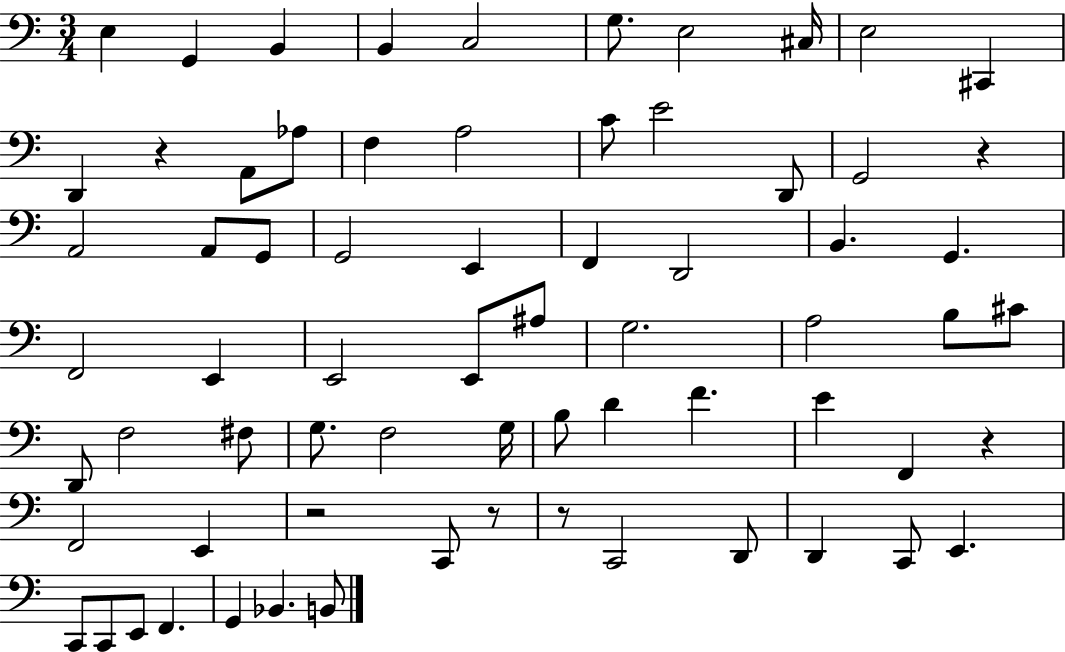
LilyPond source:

{
  \clef bass
  \numericTimeSignature
  \time 3/4
  \key c \major
  e4 g,4 b,4 | b,4 c2 | g8. e2 cis16 | e2 cis,4 | \break d,4 r4 a,8 aes8 | f4 a2 | c'8 e'2 d,8 | g,2 r4 | \break a,2 a,8 g,8 | g,2 e,4 | f,4 d,2 | b,4. g,4. | \break f,2 e,4 | e,2 e,8 ais8 | g2. | a2 b8 cis'8 | \break d,8 f2 fis8 | g8. f2 g16 | b8 d'4 f'4. | e'4 f,4 r4 | \break f,2 e,4 | r2 c,8 r8 | r8 c,2 d,8 | d,4 c,8 e,4. | \break c,8 c,8 e,8 f,4. | g,4 bes,4. b,8 | \bar "|."
}